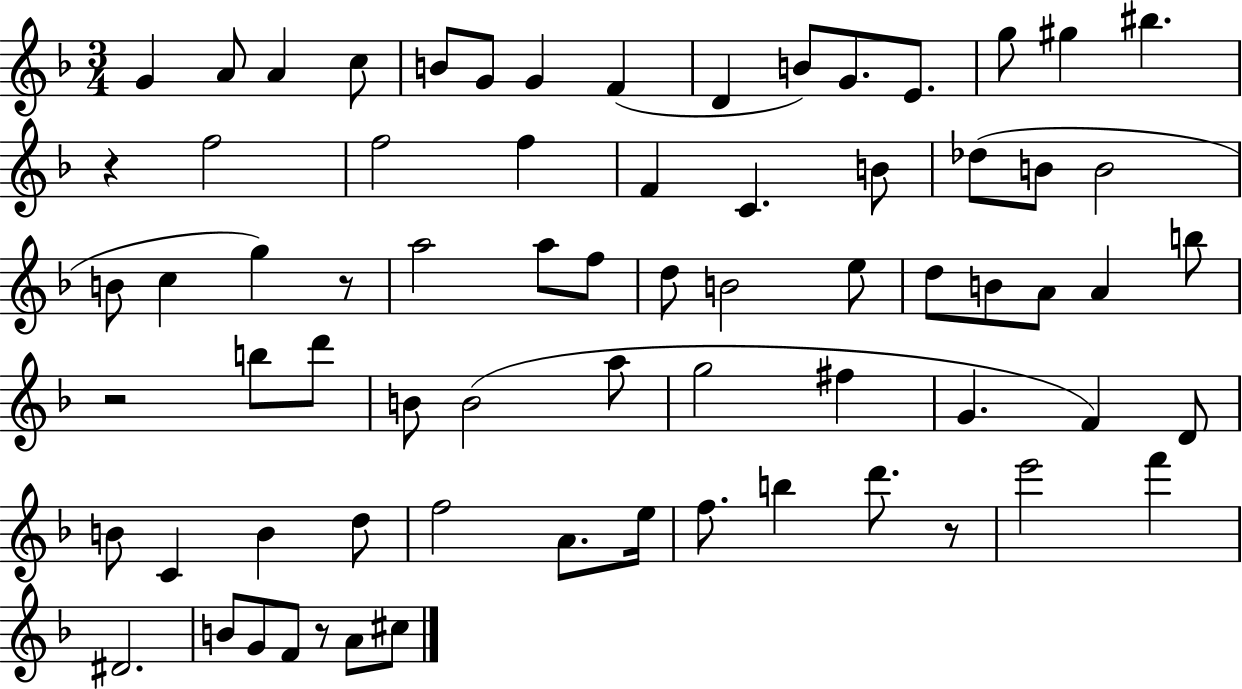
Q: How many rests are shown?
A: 5